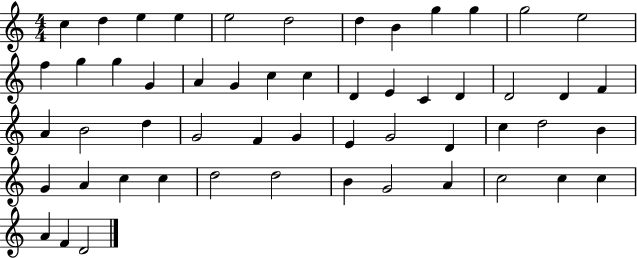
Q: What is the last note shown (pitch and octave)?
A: D4